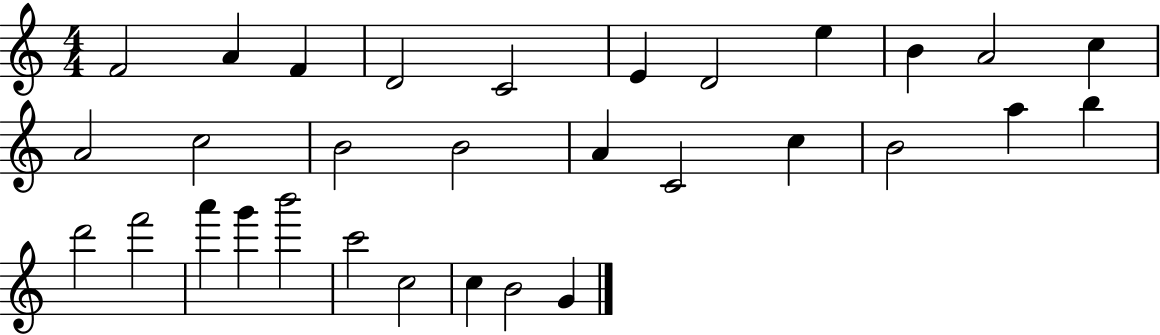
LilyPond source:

{
  \clef treble
  \numericTimeSignature
  \time 4/4
  \key c \major
  f'2 a'4 f'4 | d'2 c'2 | e'4 d'2 e''4 | b'4 a'2 c''4 | \break a'2 c''2 | b'2 b'2 | a'4 c'2 c''4 | b'2 a''4 b''4 | \break d'''2 f'''2 | a'''4 g'''4 b'''2 | c'''2 c''2 | c''4 b'2 g'4 | \break \bar "|."
}